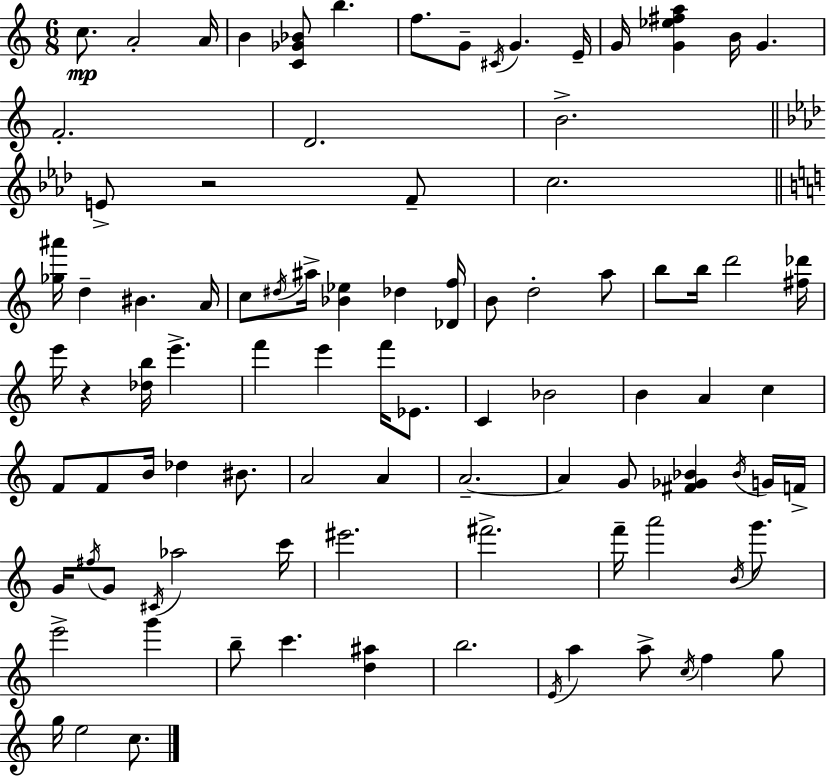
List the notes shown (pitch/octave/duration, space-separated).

C5/e. A4/h A4/s B4/q [C4,Gb4,Bb4]/e B5/q. F5/e. G4/e {C#4/s} G4/q. E4/s G4/s [G4,Eb5,F#5,A5]/q B4/s G4/q. F4/h. D4/h. B4/h. E4/e R/h F4/e C5/h. [Gb5,A#6]/s D5/q B#4/q. A4/s C5/e {D#5/s} A#5/s [Bb4,Eb5]/q Db5/q [Db4,F5]/s B4/e D5/h A5/e B5/e B5/s D6/h [F#5,Db6]/s E6/s R/q [Db5,B5]/s E6/q. F6/q E6/q F6/s Eb4/e. C4/q Bb4/h B4/q A4/q C5/q F4/e F4/e B4/s Db5/q B#4/e. A4/h A4/q A4/h. A4/q G4/e [F#4,Gb4,Bb4]/q {Bb4/s} G4/s F4/s G4/s {F#5/s} G4/e {C#4/s} Ab5/h C6/s E#6/h. F#6/h. F6/s A6/h {B4/s} G6/e. E6/h G6/q B5/e C6/q. [D5,A#5]/q B5/h. {E4/s} A5/q A5/e {C5/s} F5/q G5/e G5/s E5/h C5/e.